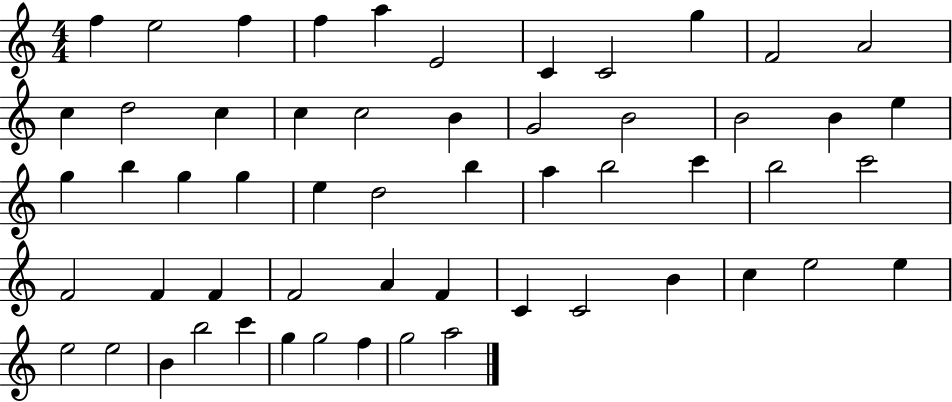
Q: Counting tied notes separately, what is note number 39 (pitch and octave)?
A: A4